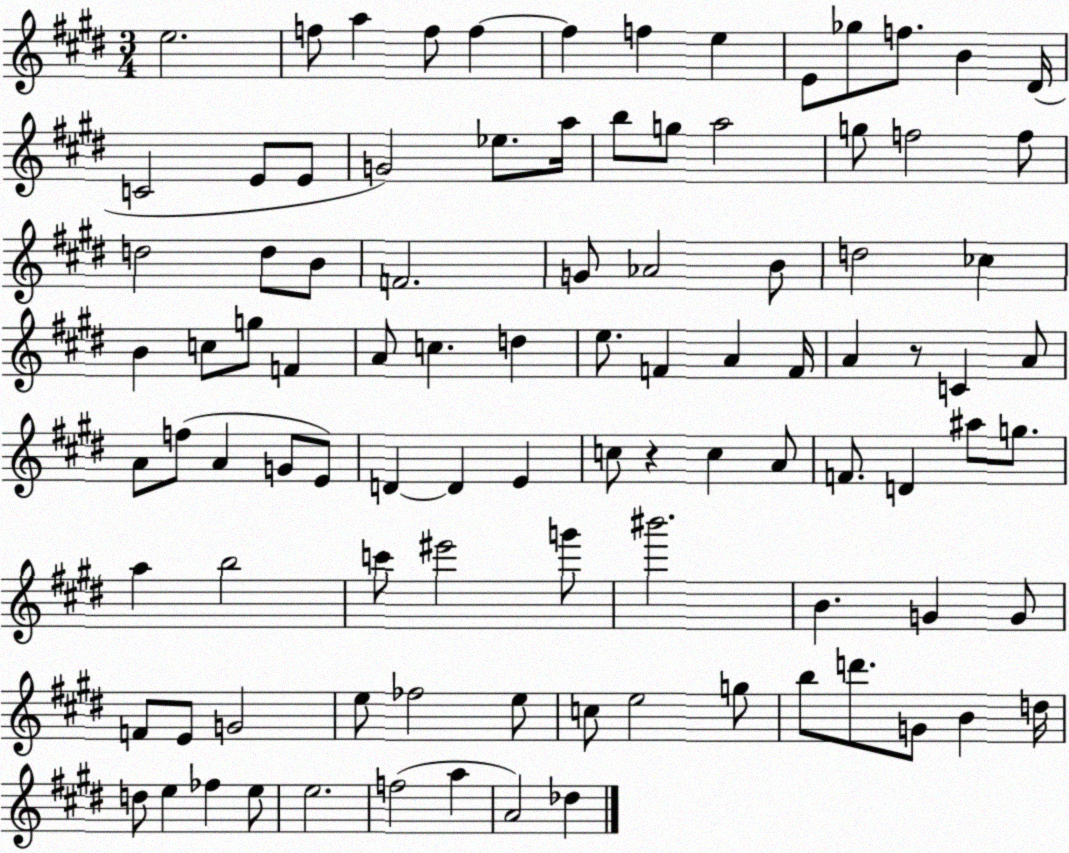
X:1
T:
M:3/4
L:1/8
K:E
e6 | =f a2 =f =f2- | =f2 =f2 e2 | E _g =f3/2 B2 (D/2 |
=C4 E E | =G4) _e3/2 a/2 | b =g a4 | =g =f4 =f |
=d4 =d B | =F6 | =G _A4 B | =d4 _c2 |
B2 =c =g =F2 | A =c3 =d2 | e3/2 =F2 A2 =F/2 | A2 z =C2 A |
A (=f A2 =G E) | =D2- =D2 E2 | =c z2 =c2 A | =F3/2 =D2 ^a =g3/2 |
a2 b4 | =c' ^e'4 =g' | ^b'6 | B3 =G2 =G |
=F E =G4 | e _f4 e | =c e4 =g | b =d'3/2 =G B2 =d/2 |
=d e2 _f2 e | e6 | (=f4 a2 | A4) _d2 |]